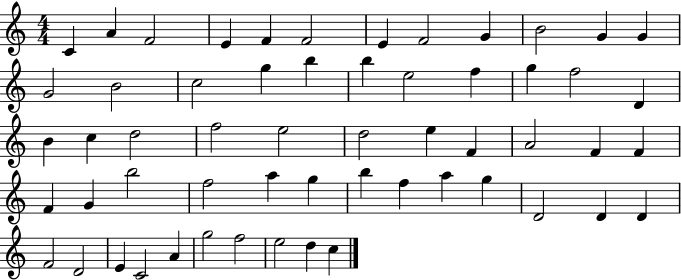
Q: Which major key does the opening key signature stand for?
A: C major